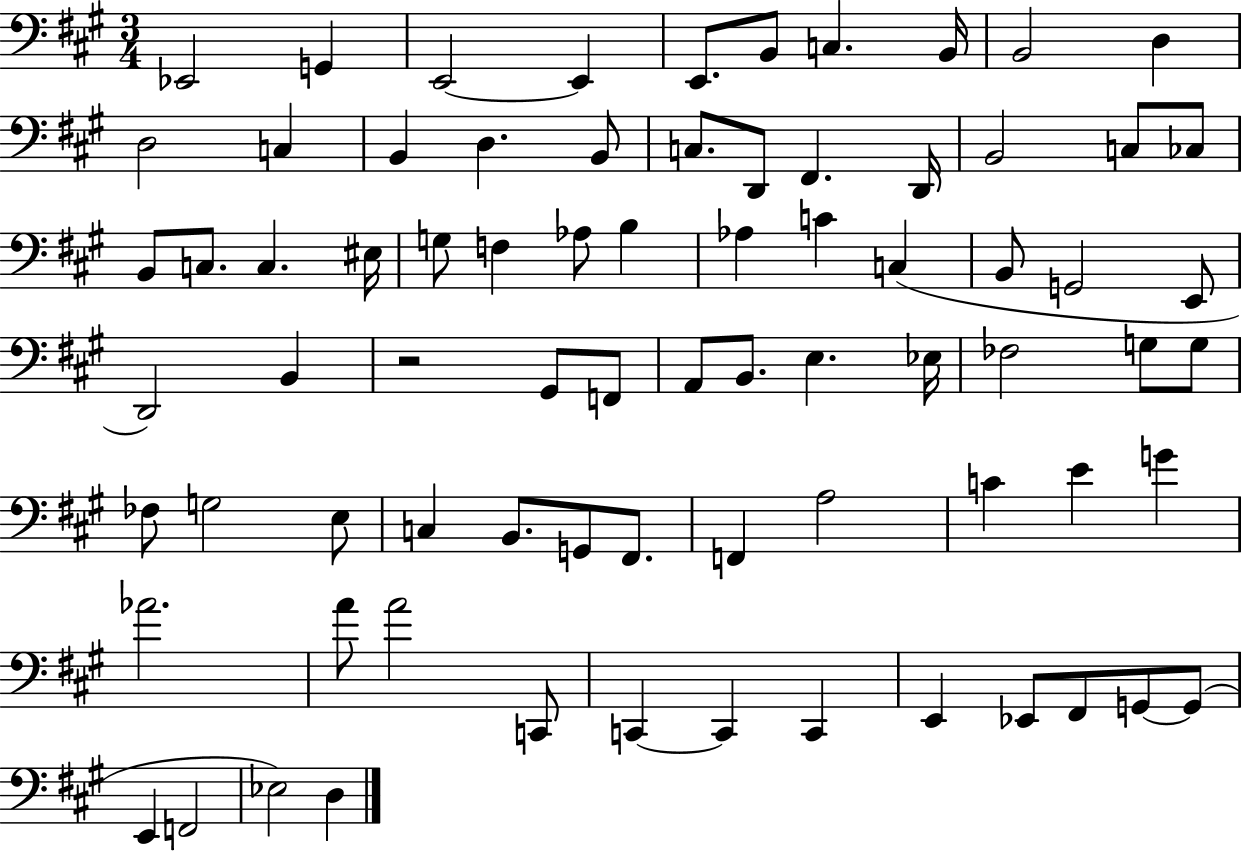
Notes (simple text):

Eb2/h G2/q E2/h E2/q E2/e. B2/e C3/q. B2/s B2/h D3/q D3/h C3/q B2/q D3/q. B2/e C3/e. D2/e F#2/q. D2/s B2/h C3/e Cb3/e B2/e C3/e. C3/q. E#3/s G3/e F3/q Ab3/e B3/q Ab3/q C4/q C3/q B2/e G2/h E2/e D2/h B2/q R/h G#2/e F2/e A2/e B2/e. E3/q. Eb3/s Fb3/h G3/e G3/e Fb3/e G3/h E3/e C3/q B2/e. G2/e F#2/e. F2/q A3/h C4/q E4/q G4/q Ab4/h. A4/e A4/h C2/e C2/q C2/q C2/q E2/q Eb2/e F#2/e G2/e G2/e E2/q F2/h Eb3/h D3/q